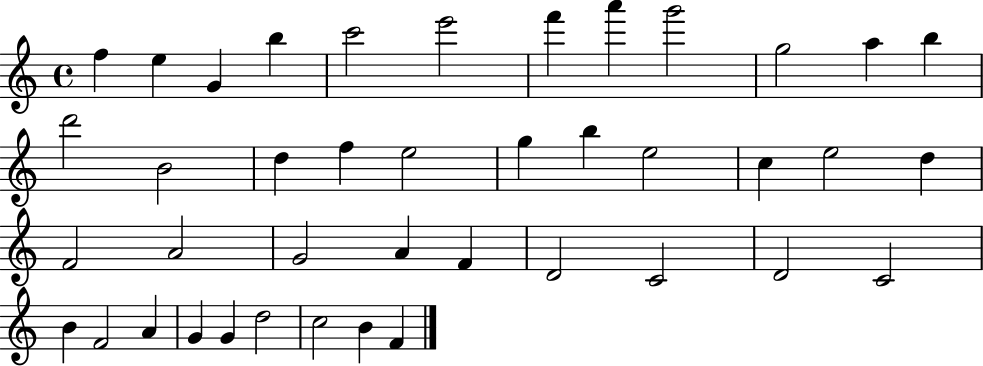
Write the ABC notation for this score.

X:1
T:
M:C
L:1/8
K:C
f2 e2 G2 b2 | c'4 e'4 | f'2 a'2 g'4 | g4 a2 b2 |
d'4 B4 | d2 f2 e4 | g2 b2 e4 | c2 e4 d2 |
F4 A4 | G4 A2 F2 | D4 C4 | D4 C4 |
B2 F4 A2 | G2 G2 d4 | c4 B2 F2 |]